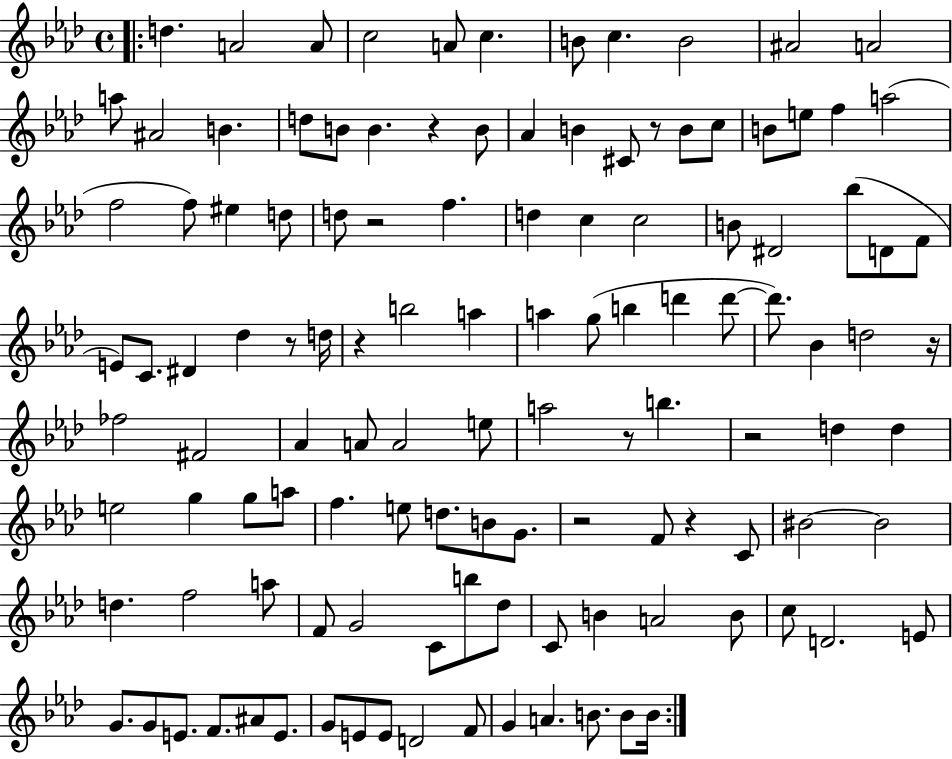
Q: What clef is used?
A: treble